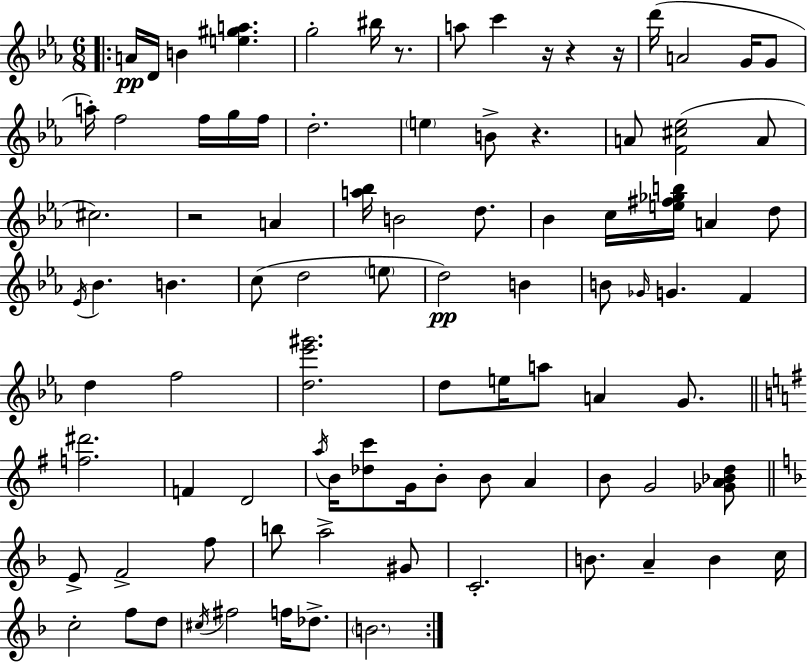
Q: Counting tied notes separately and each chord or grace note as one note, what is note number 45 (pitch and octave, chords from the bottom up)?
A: F4